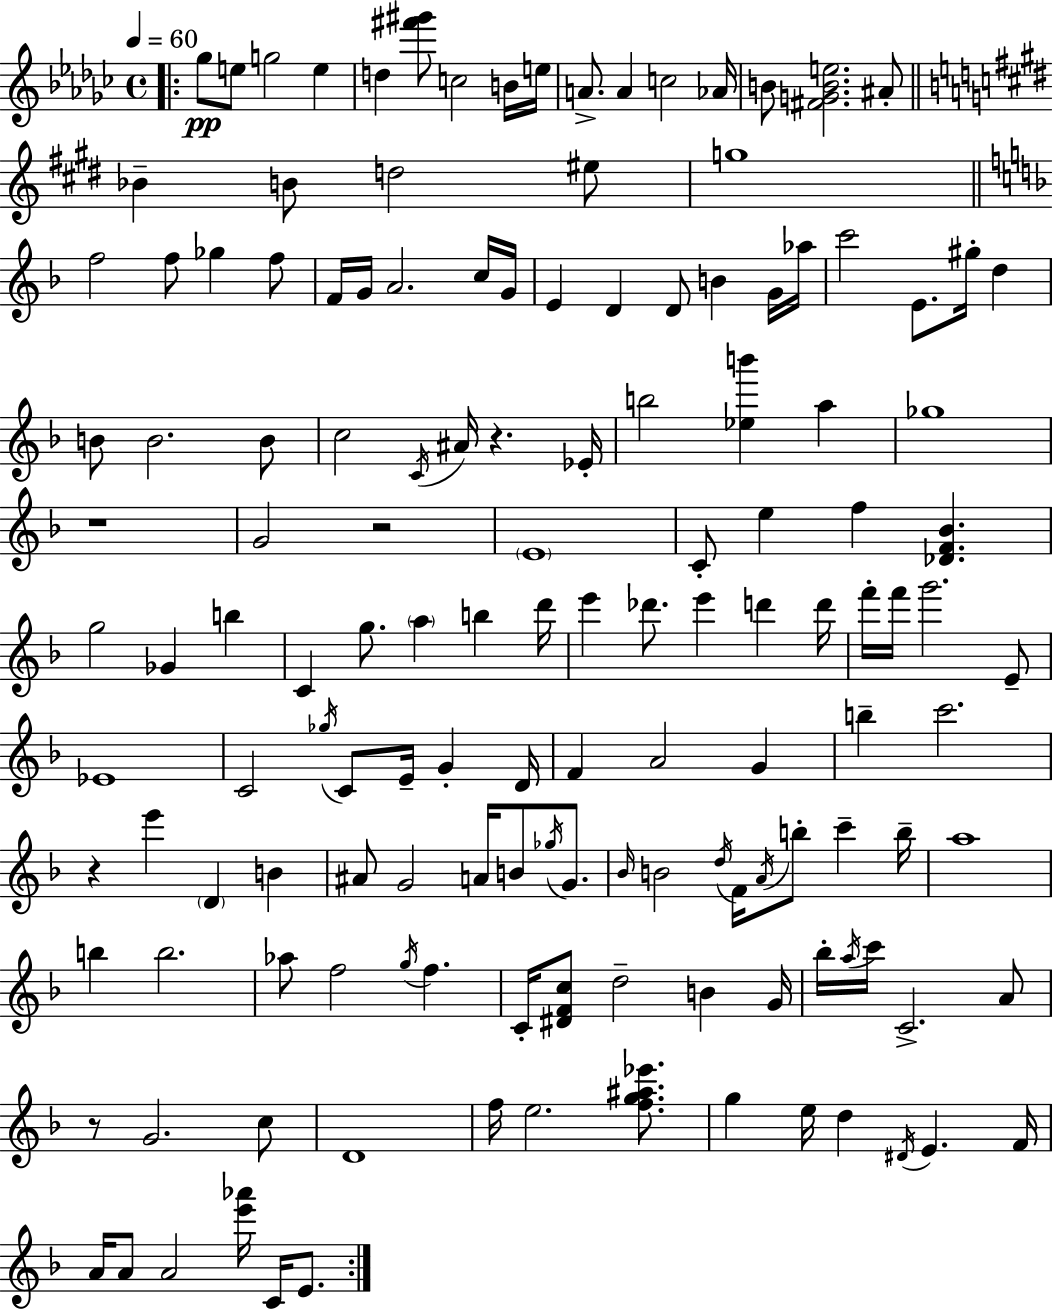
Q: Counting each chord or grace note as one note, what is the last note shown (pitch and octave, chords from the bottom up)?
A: E4